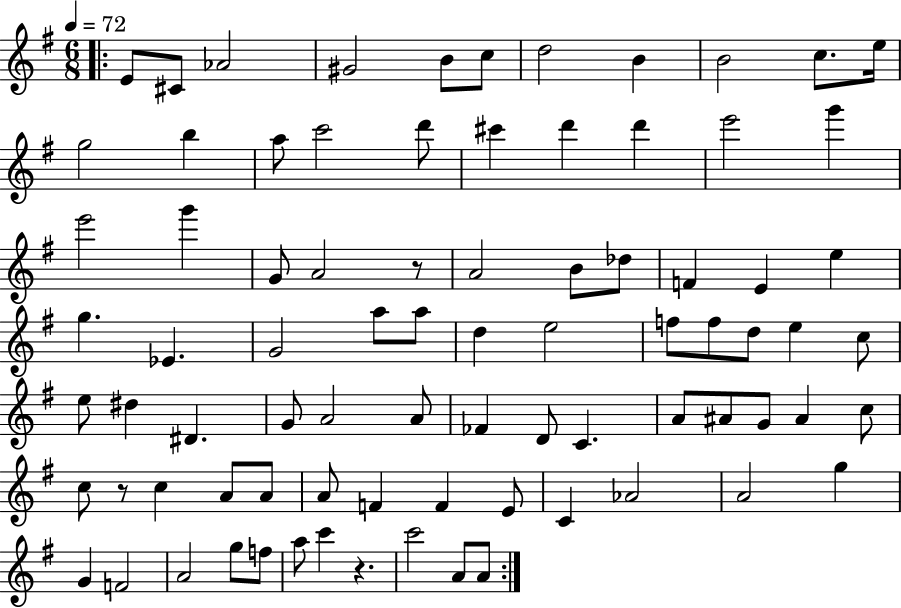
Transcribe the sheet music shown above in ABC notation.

X:1
T:
M:6/8
L:1/8
Q:1/4=72
K:G
|: E ^C _A4 | ^G4 B c | d4 B2 | B4 c3/2 e/2 |
g4 b2 | a c'4 d' | ^c'2 d'2 d'2 | e'4 g'2 |
e'4 g'2 | G A4 z | A4 B _d | =F2 E2 e2 |
g3 _E3 | G4 a a | d2 e4 | =f =f d e2 c |
e ^d2 ^D3 | G A4 A | _F2 D C3 | A ^A G ^A2 c |
c z c2 A A | A =F2 =F2 E | C2 _A4 | A4 g2 |
G2 =F4 | A4 g =f | a c'2 z3 | c'4 A A :|